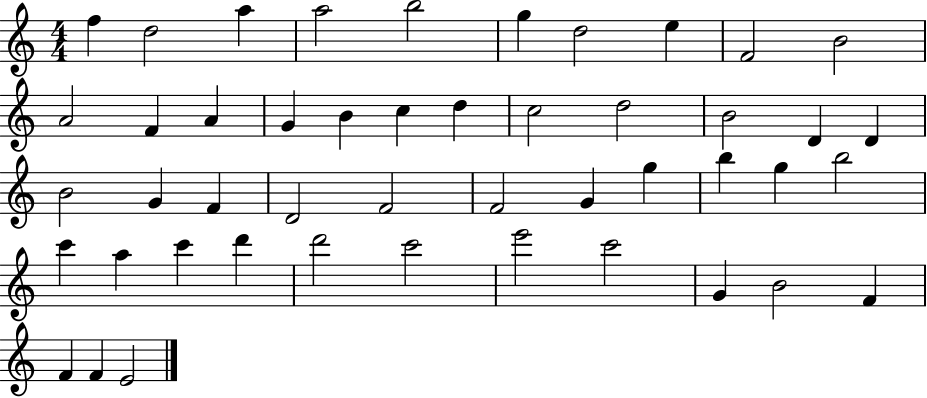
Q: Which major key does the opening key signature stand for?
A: C major